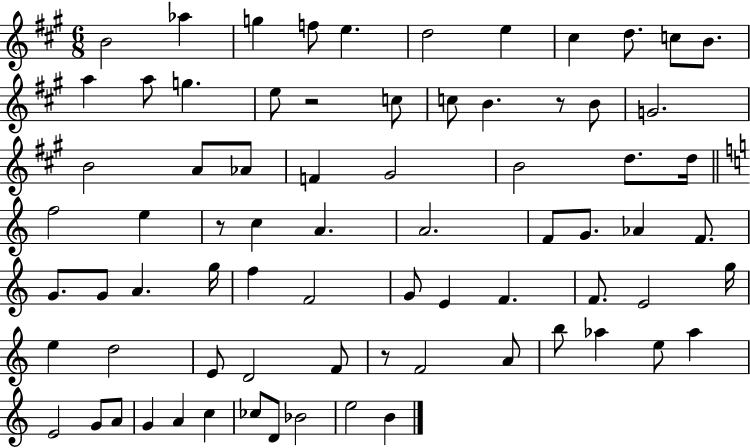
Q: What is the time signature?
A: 6/8